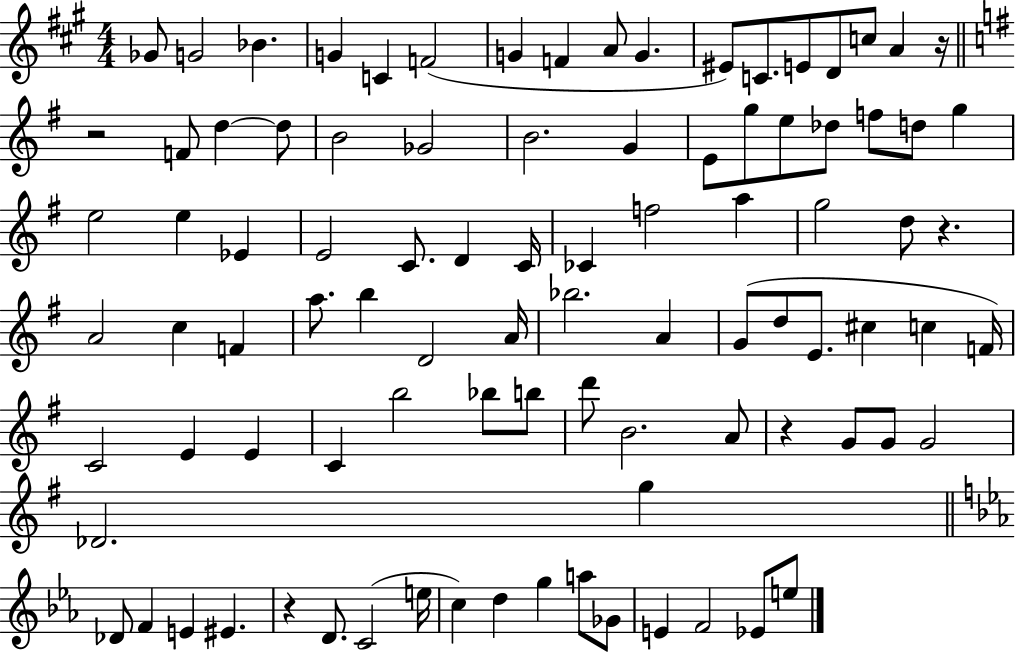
Gb4/e G4/h Bb4/q. G4/q C4/q F4/h G4/q F4/q A4/e G4/q. E#4/e C4/e. E4/e D4/e C5/e A4/q R/s R/h F4/e D5/q D5/e B4/h Gb4/h B4/h. G4/q E4/e G5/e E5/e Db5/e F5/e D5/e G5/q E5/h E5/q Eb4/q E4/h C4/e. D4/q C4/s Cb4/q F5/h A5/q G5/h D5/e R/q. A4/h C5/q F4/q A5/e. B5/q D4/h A4/s Bb5/h. A4/q G4/e D5/e E4/e. C#5/q C5/q F4/s C4/h E4/q E4/q C4/q B5/h Bb5/e B5/e D6/e B4/h. A4/e R/q G4/e G4/e G4/h Db4/h. G5/q Db4/e F4/q E4/q E#4/q. R/q D4/e. C4/h E5/s C5/q D5/q G5/q A5/e Gb4/e E4/q F4/h Eb4/e E5/e